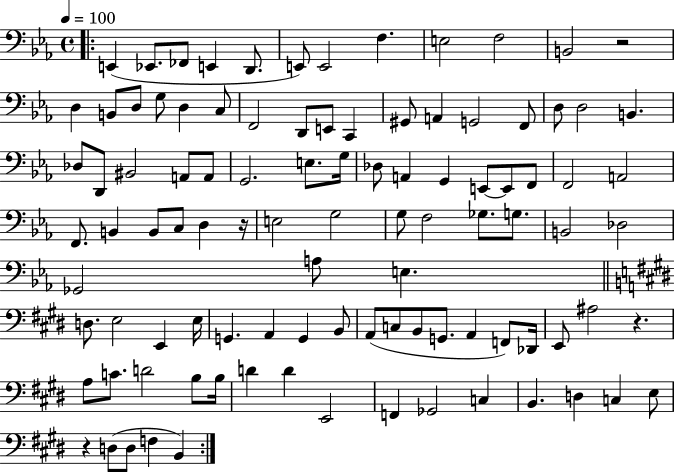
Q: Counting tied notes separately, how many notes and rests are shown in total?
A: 100